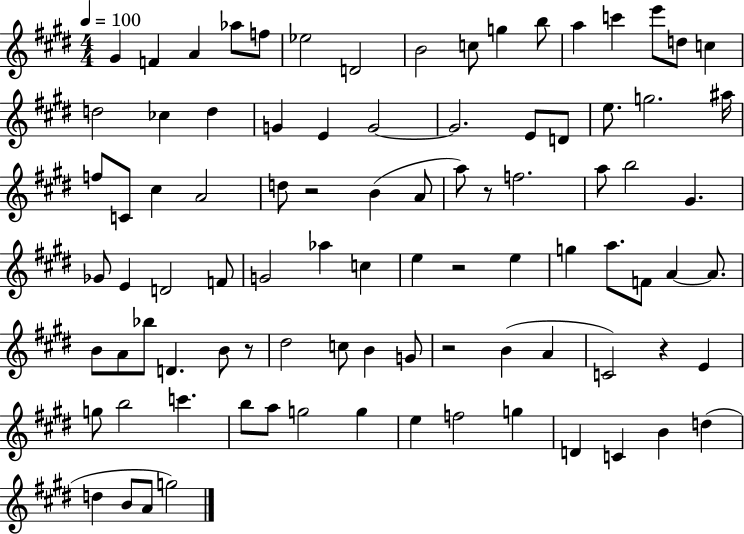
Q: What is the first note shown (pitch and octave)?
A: G#4